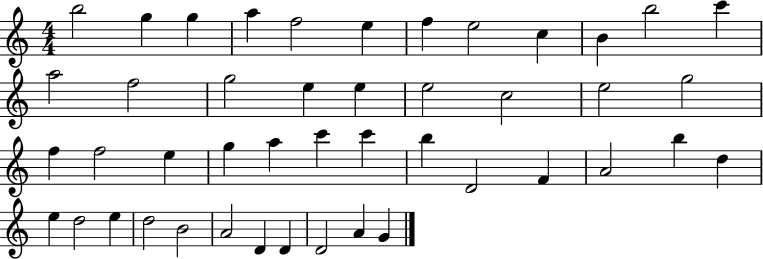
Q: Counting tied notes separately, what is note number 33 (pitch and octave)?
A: B5